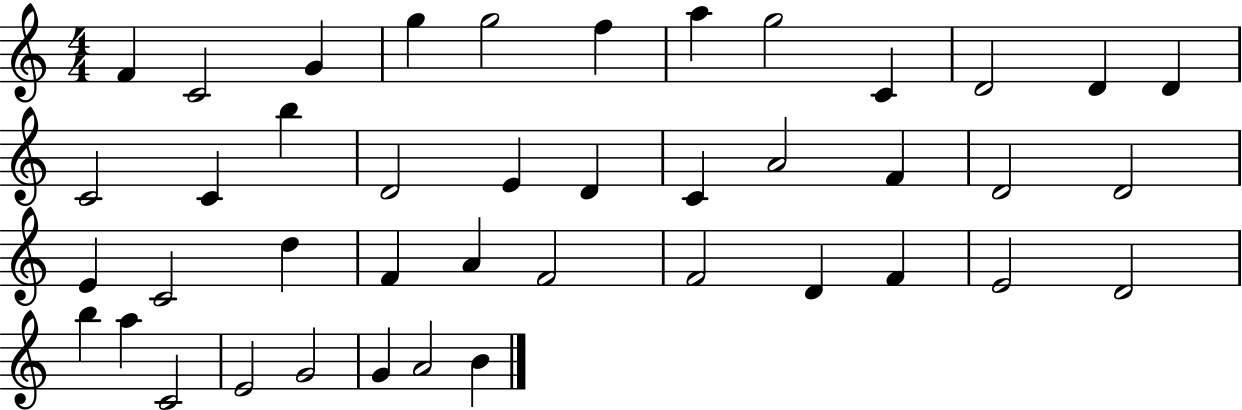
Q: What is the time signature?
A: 4/4